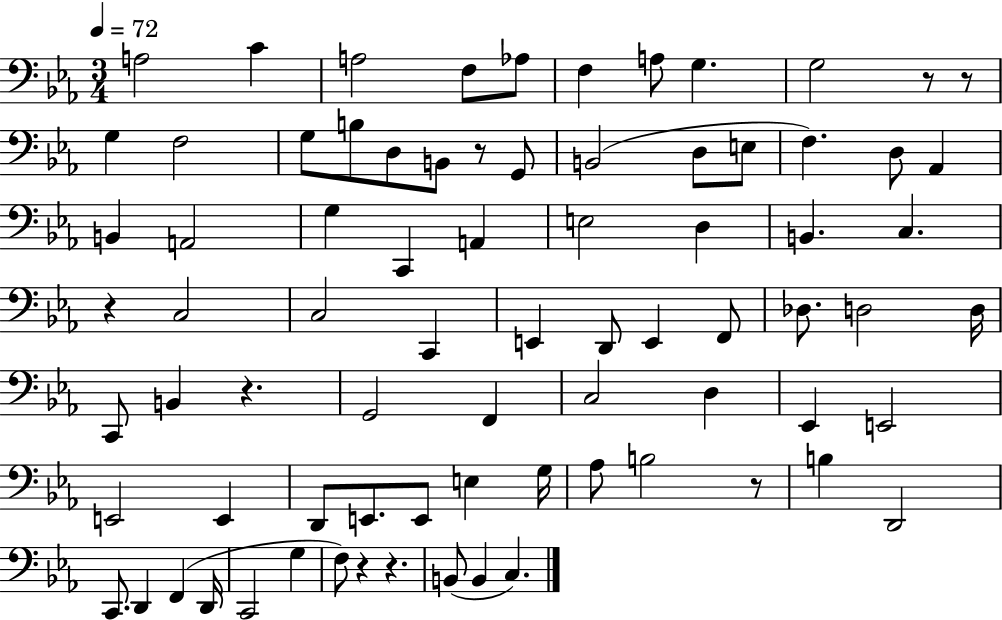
{
  \clef bass
  \numericTimeSignature
  \time 3/4
  \key ees \major
  \tempo 4 = 72
  a2 c'4 | a2 f8 aes8 | f4 a8 g4. | g2 r8 r8 | \break g4 f2 | g8 b8 d8 b,8 r8 g,8 | b,2( d8 e8 | f4.) d8 aes,4 | \break b,4 a,2 | g4 c,4 a,4 | e2 d4 | b,4. c4. | \break r4 c2 | c2 c,4 | e,4 d,8 e,4 f,8 | des8. d2 d16 | \break c,8 b,4 r4. | g,2 f,4 | c2 d4 | ees,4 e,2 | \break e,2 e,4 | d,8 e,8. e,8 e4 g16 | aes8 b2 r8 | b4 d,2 | \break c,8. d,4 f,4( d,16 | c,2 g4 | f8) r4 r4. | b,8( b,4 c4.) | \break \bar "|."
}